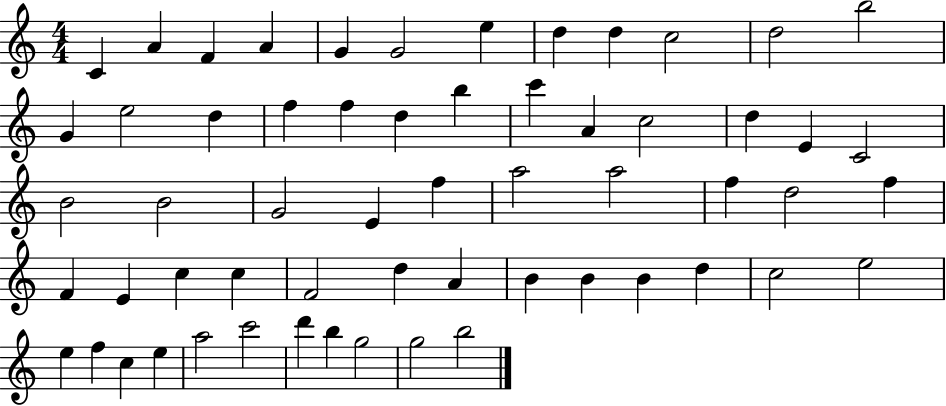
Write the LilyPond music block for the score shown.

{
  \clef treble
  \numericTimeSignature
  \time 4/4
  \key c \major
  c'4 a'4 f'4 a'4 | g'4 g'2 e''4 | d''4 d''4 c''2 | d''2 b''2 | \break g'4 e''2 d''4 | f''4 f''4 d''4 b''4 | c'''4 a'4 c''2 | d''4 e'4 c'2 | \break b'2 b'2 | g'2 e'4 f''4 | a''2 a''2 | f''4 d''2 f''4 | \break f'4 e'4 c''4 c''4 | f'2 d''4 a'4 | b'4 b'4 b'4 d''4 | c''2 e''2 | \break e''4 f''4 c''4 e''4 | a''2 c'''2 | d'''4 b''4 g''2 | g''2 b''2 | \break \bar "|."
}